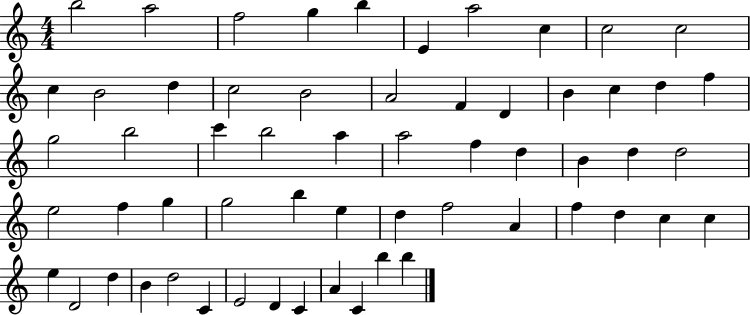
{
  \clef treble
  \numericTimeSignature
  \time 4/4
  \key c \major
  b''2 a''2 | f''2 g''4 b''4 | e'4 a''2 c''4 | c''2 c''2 | \break c''4 b'2 d''4 | c''2 b'2 | a'2 f'4 d'4 | b'4 c''4 d''4 f''4 | \break g''2 b''2 | c'''4 b''2 a''4 | a''2 f''4 d''4 | b'4 d''4 d''2 | \break e''2 f''4 g''4 | g''2 b''4 e''4 | d''4 f''2 a'4 | f''4 d''4 c''4 c''4 | \break e''4 d'2 d''4 | b'4 d''2 c'4 | e'2 d'4 c'4 | a'4 c'4 b''4 b''4 | \break \bar "|."
}